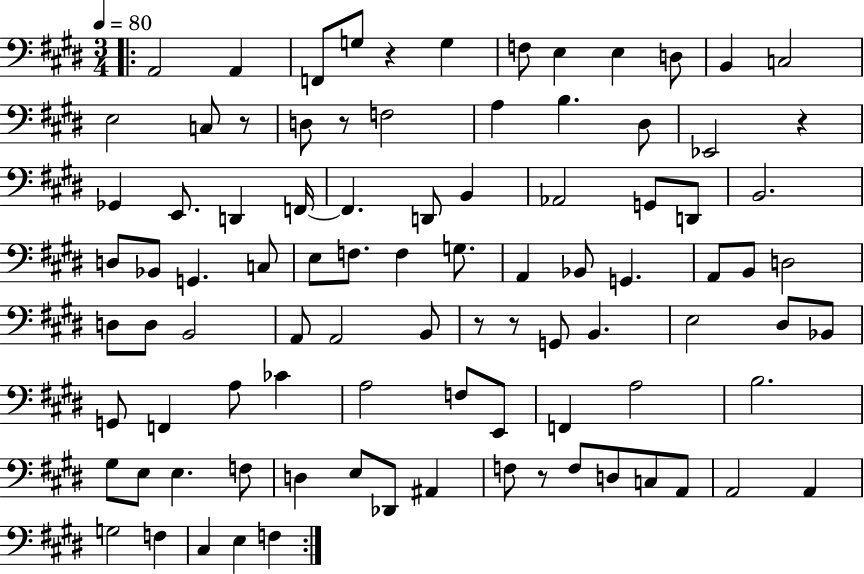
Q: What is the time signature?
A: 3/4